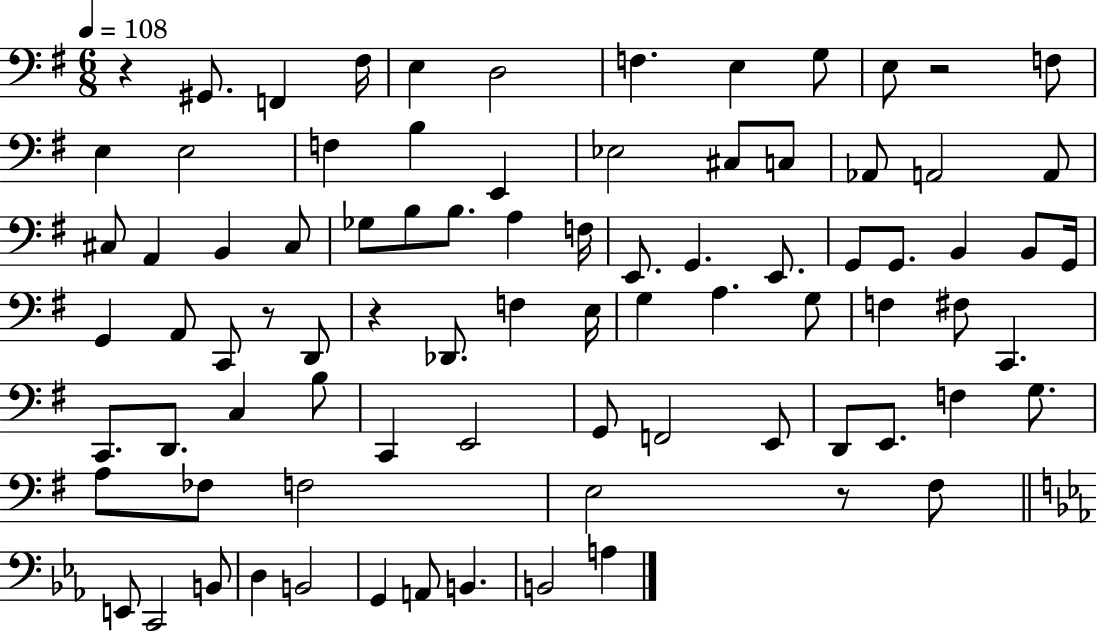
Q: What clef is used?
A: bass